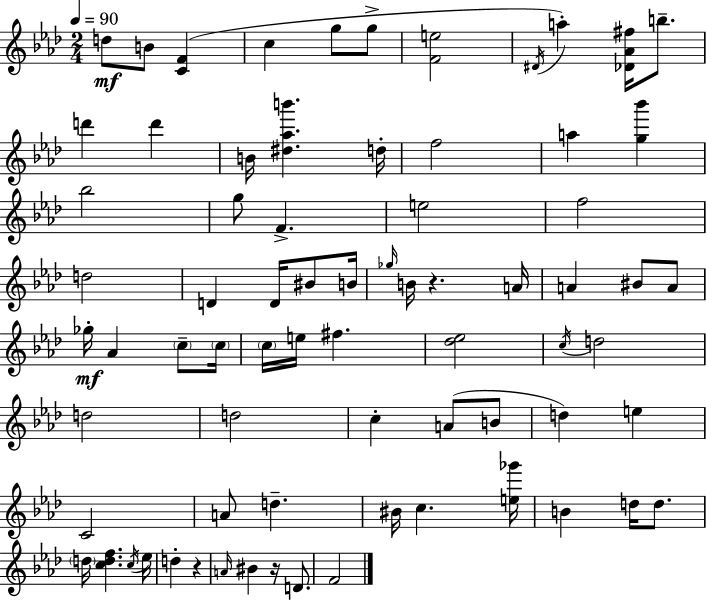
{
  \clef treble
  \numericTimeSignature
  \time 2/4
  \key f \minor
  \tempo 4 = 90
  d''8\mf b'8 <c' f'>4( | c''4 g''8 g''8-> | <f' e''>2 | \acciaccatura { dis'16 }) a''4-. <des' aes' fis''>16 b''8.-- | \break d'''4 d'''4 | b'16 <dis'' aes'' b'''>4. d''16-. | f''2 | a''4 <g'' bes'''>4 | \break bes''2 | g''8 f'4.-> | e''2 | f''2 | \break d''2 | d'4 d'16 bis'8 b'16 | \grace { ges''16 } b'16 r4. a'16 | a'4 bis'8 a'8 | \break ges''16-.\mf aes'4 \parenthesize c''8-- \parenthesize c''16 | \parenthesize c''16 e''16 fis''4. | <des'' ees''>2 | \acciaccatura { c''16 } d''2 | \break d''2 | d''2 | c''4-. a'8( b'8 | d''4) e''4 | \break c'2 | a'8 d''4.-- | bis'16 c''4. <e'' ges'''>16 | b'4 d''16 d''8. | \break \parenthesize d''16 <c'' d'' f''>4. \acciaccatura { c''16 } ees''16 | d''4-. r4 | \grace { a'16 } bis'4 r16 d'8. | f'2 | \break \bar "|."
}